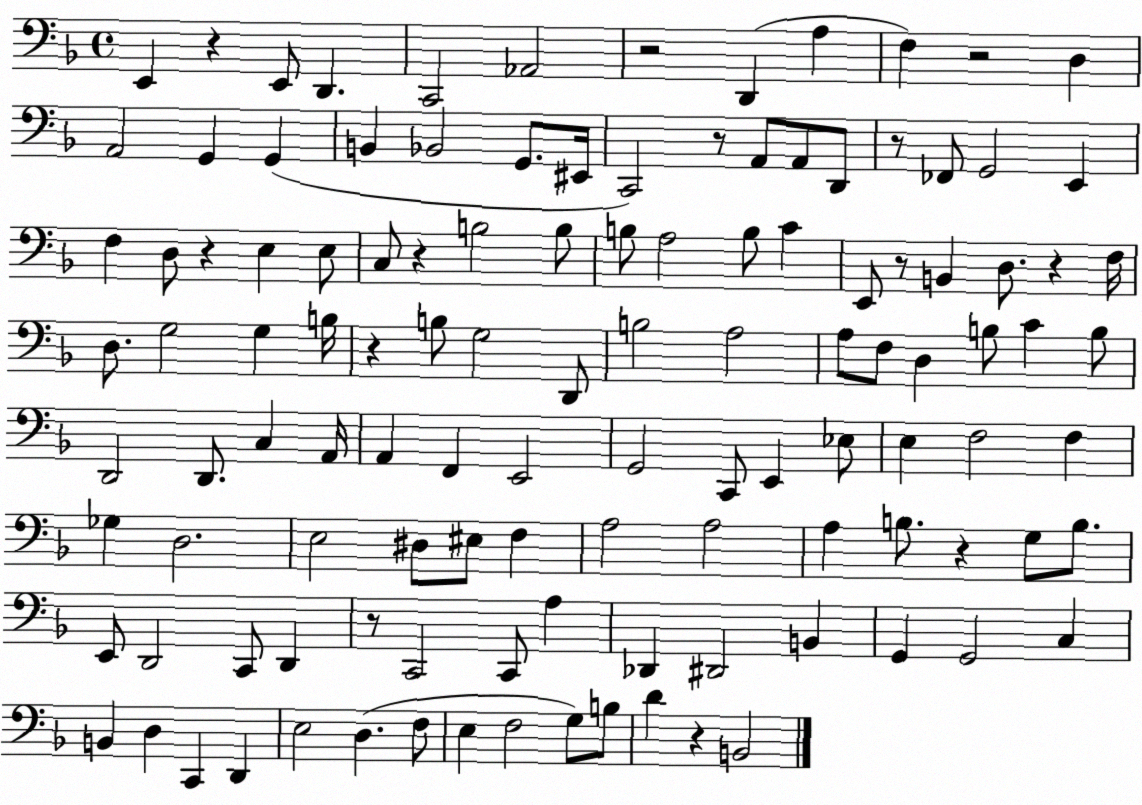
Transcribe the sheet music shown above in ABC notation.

X:1
T:
M:C
L:1/8
K:F clef=bass
E,,2 z2 E,, D,,3 | C,,4 _A,,4 | z4 (D,,2 A,2 | F,2) z4 D,2 |
A,,4 G,,2 (G,,2 | =B,,2 _B,,4 G,,3/2 ^E,,/2 | C,,4) z A,, A,, D,, | z _F,, G,,4 E,,2 |
F,2 D, z2 E,2 E, | C, z2 =B,4 =B, | =B, A,4 =B, C2 | E,, z =B,,2 D,3/2 z2 F,/2 |
D,3/2 G,4 G,2 =B,/2 | z2 =B, G,4 D,, | =B,4 A,4 | A, F, D,2 =B, C2 =B, |
D,,4 D,,3/2 C,2 A,,/2 | A,,2 F,,2 E,,4 | G,,4 C,, E,,2 _E, | E,2 F,4 F,2 |
_G,2 D,6 | E,4 ^D, ^E, F,2 | A,4 A,4 | A,2 =B,3/2 z2 G, =B,3/2 |
E,, D,,4 C,, D,,2 | z C,,4 C,, A,2 | _D,,2 ^D,,4 =B,,2 | G,,2 G,,4 C,2 |
=B,,2 D,2 C,,2 D,,2 | E,4 (D,3 F, | E,2 F,4 G,) =B, | D2 z2 =B,,4 |]